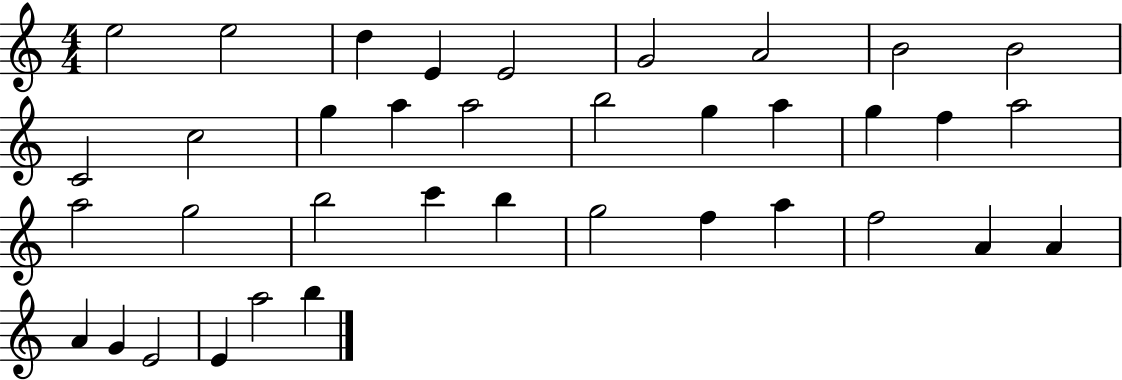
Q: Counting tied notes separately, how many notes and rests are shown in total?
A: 37